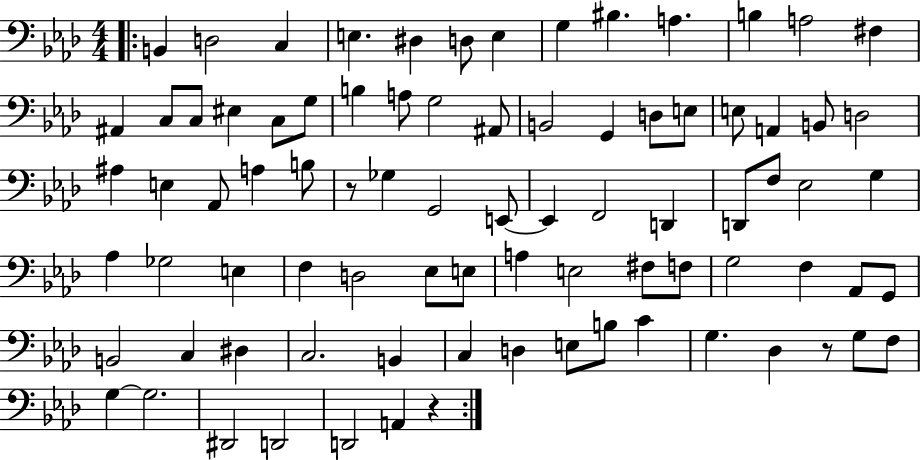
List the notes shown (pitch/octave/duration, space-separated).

B2/q D3/h C3/q E3/q. D#3/q D3/e E3/q G3/q B#3/q. A3/q. B3/q A3/h F#3/q A#2/q C3/e C3/e E#3/q C3/e G3/e B3/q A3/e G3/h A#2/e B2/h G2/q D3/e E3/e E3/e A2/q B2/e D3/h A#3/q E3/q Ab2/e A3/q B3/e R/e Gb3/q G2/h E2/e E2/q F2/h D2/q D2/e F3/e Eb3/h G3/q Ab3/q Gb3/h E3/q F3/q D3/h Eb3/e E3/e A3/q E3/h F#3/e F3/e G3/h F3/q Ab2/e G2/e B2/h C3/q D#3/q C3/h. B2/q C3/q D3/q E3/e B3/e C4/q G3/q. Db3/q R/e G3/e F3/e G3/q G3/h. D#2/h D2/h D2/h A2/q R/q